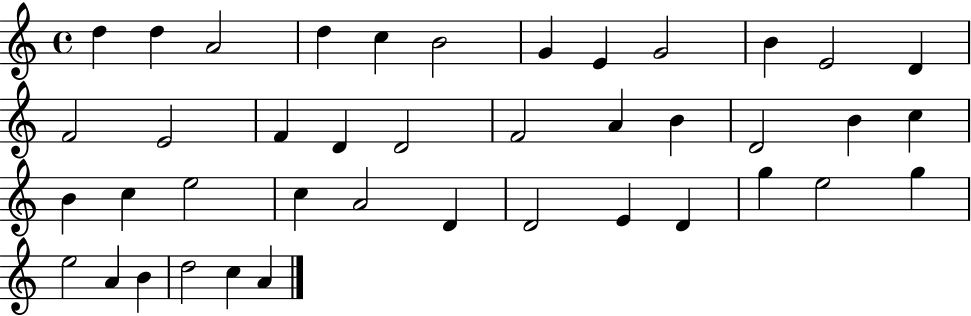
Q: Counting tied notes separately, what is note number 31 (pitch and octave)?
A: E4